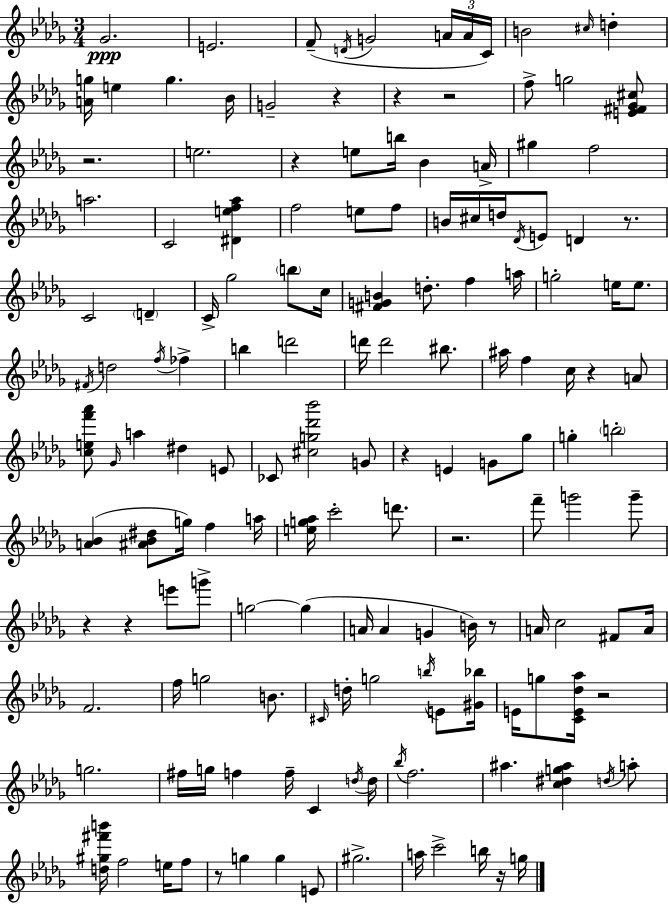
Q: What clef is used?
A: treble